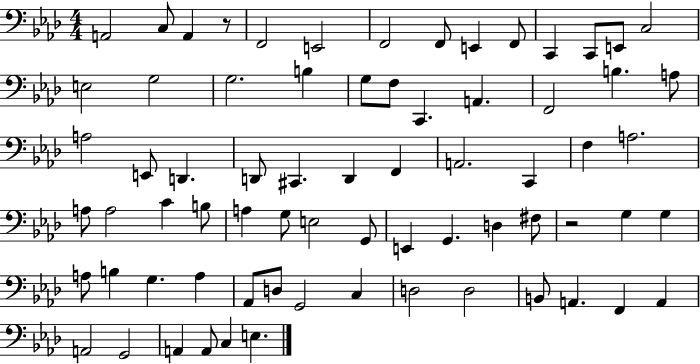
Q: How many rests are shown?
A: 2